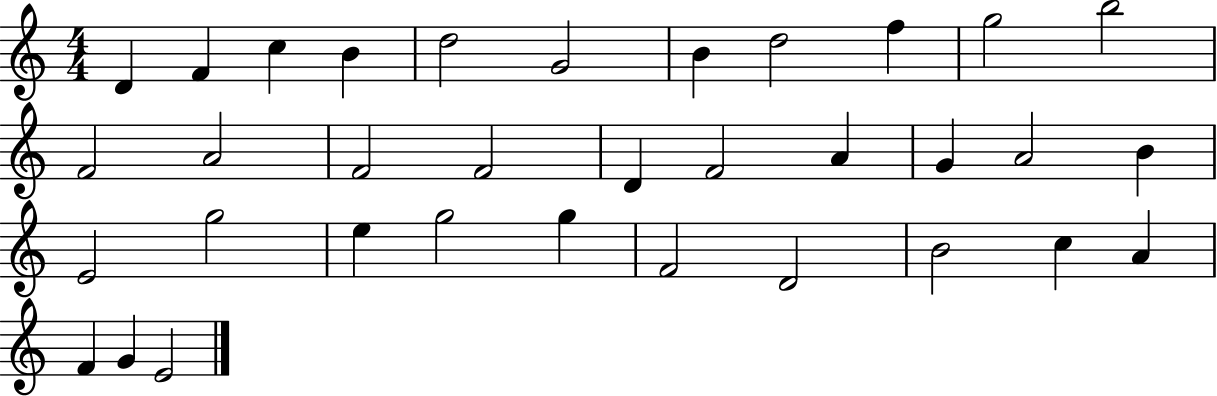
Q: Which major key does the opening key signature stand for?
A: C major